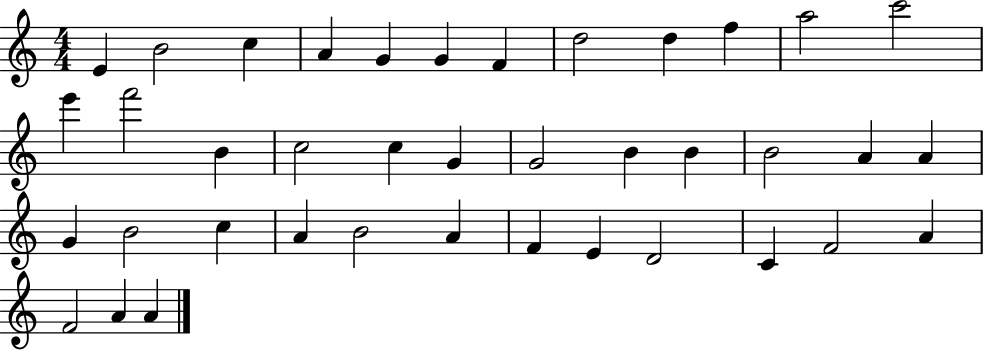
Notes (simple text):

E4/q B4/h C5/q A4/q G4/q G4/q F4/q D5/h D5/q F5/q A5/h C6/h E6/q F6/h B4/q C5/h C5/q G4/q G4/h B4/q B4/q B4/h A4/q A4/q G4/q B4/h C5/q A4/q B4/h A4/q F4/q E4/q D4/h C4/q F4/h A4/q F4/h A4/q A4/q